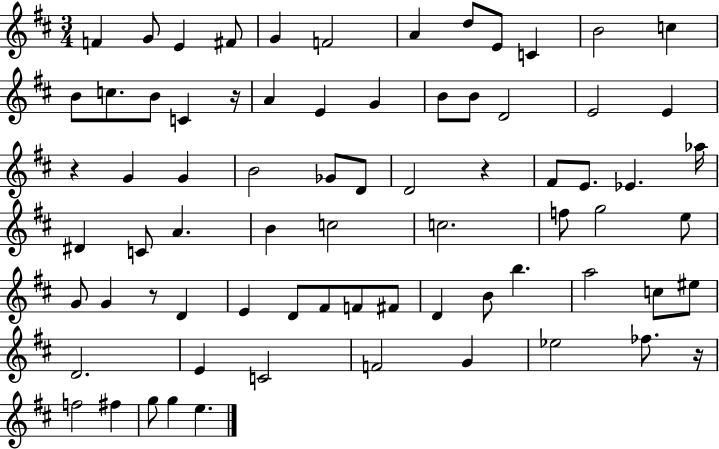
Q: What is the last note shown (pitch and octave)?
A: E5